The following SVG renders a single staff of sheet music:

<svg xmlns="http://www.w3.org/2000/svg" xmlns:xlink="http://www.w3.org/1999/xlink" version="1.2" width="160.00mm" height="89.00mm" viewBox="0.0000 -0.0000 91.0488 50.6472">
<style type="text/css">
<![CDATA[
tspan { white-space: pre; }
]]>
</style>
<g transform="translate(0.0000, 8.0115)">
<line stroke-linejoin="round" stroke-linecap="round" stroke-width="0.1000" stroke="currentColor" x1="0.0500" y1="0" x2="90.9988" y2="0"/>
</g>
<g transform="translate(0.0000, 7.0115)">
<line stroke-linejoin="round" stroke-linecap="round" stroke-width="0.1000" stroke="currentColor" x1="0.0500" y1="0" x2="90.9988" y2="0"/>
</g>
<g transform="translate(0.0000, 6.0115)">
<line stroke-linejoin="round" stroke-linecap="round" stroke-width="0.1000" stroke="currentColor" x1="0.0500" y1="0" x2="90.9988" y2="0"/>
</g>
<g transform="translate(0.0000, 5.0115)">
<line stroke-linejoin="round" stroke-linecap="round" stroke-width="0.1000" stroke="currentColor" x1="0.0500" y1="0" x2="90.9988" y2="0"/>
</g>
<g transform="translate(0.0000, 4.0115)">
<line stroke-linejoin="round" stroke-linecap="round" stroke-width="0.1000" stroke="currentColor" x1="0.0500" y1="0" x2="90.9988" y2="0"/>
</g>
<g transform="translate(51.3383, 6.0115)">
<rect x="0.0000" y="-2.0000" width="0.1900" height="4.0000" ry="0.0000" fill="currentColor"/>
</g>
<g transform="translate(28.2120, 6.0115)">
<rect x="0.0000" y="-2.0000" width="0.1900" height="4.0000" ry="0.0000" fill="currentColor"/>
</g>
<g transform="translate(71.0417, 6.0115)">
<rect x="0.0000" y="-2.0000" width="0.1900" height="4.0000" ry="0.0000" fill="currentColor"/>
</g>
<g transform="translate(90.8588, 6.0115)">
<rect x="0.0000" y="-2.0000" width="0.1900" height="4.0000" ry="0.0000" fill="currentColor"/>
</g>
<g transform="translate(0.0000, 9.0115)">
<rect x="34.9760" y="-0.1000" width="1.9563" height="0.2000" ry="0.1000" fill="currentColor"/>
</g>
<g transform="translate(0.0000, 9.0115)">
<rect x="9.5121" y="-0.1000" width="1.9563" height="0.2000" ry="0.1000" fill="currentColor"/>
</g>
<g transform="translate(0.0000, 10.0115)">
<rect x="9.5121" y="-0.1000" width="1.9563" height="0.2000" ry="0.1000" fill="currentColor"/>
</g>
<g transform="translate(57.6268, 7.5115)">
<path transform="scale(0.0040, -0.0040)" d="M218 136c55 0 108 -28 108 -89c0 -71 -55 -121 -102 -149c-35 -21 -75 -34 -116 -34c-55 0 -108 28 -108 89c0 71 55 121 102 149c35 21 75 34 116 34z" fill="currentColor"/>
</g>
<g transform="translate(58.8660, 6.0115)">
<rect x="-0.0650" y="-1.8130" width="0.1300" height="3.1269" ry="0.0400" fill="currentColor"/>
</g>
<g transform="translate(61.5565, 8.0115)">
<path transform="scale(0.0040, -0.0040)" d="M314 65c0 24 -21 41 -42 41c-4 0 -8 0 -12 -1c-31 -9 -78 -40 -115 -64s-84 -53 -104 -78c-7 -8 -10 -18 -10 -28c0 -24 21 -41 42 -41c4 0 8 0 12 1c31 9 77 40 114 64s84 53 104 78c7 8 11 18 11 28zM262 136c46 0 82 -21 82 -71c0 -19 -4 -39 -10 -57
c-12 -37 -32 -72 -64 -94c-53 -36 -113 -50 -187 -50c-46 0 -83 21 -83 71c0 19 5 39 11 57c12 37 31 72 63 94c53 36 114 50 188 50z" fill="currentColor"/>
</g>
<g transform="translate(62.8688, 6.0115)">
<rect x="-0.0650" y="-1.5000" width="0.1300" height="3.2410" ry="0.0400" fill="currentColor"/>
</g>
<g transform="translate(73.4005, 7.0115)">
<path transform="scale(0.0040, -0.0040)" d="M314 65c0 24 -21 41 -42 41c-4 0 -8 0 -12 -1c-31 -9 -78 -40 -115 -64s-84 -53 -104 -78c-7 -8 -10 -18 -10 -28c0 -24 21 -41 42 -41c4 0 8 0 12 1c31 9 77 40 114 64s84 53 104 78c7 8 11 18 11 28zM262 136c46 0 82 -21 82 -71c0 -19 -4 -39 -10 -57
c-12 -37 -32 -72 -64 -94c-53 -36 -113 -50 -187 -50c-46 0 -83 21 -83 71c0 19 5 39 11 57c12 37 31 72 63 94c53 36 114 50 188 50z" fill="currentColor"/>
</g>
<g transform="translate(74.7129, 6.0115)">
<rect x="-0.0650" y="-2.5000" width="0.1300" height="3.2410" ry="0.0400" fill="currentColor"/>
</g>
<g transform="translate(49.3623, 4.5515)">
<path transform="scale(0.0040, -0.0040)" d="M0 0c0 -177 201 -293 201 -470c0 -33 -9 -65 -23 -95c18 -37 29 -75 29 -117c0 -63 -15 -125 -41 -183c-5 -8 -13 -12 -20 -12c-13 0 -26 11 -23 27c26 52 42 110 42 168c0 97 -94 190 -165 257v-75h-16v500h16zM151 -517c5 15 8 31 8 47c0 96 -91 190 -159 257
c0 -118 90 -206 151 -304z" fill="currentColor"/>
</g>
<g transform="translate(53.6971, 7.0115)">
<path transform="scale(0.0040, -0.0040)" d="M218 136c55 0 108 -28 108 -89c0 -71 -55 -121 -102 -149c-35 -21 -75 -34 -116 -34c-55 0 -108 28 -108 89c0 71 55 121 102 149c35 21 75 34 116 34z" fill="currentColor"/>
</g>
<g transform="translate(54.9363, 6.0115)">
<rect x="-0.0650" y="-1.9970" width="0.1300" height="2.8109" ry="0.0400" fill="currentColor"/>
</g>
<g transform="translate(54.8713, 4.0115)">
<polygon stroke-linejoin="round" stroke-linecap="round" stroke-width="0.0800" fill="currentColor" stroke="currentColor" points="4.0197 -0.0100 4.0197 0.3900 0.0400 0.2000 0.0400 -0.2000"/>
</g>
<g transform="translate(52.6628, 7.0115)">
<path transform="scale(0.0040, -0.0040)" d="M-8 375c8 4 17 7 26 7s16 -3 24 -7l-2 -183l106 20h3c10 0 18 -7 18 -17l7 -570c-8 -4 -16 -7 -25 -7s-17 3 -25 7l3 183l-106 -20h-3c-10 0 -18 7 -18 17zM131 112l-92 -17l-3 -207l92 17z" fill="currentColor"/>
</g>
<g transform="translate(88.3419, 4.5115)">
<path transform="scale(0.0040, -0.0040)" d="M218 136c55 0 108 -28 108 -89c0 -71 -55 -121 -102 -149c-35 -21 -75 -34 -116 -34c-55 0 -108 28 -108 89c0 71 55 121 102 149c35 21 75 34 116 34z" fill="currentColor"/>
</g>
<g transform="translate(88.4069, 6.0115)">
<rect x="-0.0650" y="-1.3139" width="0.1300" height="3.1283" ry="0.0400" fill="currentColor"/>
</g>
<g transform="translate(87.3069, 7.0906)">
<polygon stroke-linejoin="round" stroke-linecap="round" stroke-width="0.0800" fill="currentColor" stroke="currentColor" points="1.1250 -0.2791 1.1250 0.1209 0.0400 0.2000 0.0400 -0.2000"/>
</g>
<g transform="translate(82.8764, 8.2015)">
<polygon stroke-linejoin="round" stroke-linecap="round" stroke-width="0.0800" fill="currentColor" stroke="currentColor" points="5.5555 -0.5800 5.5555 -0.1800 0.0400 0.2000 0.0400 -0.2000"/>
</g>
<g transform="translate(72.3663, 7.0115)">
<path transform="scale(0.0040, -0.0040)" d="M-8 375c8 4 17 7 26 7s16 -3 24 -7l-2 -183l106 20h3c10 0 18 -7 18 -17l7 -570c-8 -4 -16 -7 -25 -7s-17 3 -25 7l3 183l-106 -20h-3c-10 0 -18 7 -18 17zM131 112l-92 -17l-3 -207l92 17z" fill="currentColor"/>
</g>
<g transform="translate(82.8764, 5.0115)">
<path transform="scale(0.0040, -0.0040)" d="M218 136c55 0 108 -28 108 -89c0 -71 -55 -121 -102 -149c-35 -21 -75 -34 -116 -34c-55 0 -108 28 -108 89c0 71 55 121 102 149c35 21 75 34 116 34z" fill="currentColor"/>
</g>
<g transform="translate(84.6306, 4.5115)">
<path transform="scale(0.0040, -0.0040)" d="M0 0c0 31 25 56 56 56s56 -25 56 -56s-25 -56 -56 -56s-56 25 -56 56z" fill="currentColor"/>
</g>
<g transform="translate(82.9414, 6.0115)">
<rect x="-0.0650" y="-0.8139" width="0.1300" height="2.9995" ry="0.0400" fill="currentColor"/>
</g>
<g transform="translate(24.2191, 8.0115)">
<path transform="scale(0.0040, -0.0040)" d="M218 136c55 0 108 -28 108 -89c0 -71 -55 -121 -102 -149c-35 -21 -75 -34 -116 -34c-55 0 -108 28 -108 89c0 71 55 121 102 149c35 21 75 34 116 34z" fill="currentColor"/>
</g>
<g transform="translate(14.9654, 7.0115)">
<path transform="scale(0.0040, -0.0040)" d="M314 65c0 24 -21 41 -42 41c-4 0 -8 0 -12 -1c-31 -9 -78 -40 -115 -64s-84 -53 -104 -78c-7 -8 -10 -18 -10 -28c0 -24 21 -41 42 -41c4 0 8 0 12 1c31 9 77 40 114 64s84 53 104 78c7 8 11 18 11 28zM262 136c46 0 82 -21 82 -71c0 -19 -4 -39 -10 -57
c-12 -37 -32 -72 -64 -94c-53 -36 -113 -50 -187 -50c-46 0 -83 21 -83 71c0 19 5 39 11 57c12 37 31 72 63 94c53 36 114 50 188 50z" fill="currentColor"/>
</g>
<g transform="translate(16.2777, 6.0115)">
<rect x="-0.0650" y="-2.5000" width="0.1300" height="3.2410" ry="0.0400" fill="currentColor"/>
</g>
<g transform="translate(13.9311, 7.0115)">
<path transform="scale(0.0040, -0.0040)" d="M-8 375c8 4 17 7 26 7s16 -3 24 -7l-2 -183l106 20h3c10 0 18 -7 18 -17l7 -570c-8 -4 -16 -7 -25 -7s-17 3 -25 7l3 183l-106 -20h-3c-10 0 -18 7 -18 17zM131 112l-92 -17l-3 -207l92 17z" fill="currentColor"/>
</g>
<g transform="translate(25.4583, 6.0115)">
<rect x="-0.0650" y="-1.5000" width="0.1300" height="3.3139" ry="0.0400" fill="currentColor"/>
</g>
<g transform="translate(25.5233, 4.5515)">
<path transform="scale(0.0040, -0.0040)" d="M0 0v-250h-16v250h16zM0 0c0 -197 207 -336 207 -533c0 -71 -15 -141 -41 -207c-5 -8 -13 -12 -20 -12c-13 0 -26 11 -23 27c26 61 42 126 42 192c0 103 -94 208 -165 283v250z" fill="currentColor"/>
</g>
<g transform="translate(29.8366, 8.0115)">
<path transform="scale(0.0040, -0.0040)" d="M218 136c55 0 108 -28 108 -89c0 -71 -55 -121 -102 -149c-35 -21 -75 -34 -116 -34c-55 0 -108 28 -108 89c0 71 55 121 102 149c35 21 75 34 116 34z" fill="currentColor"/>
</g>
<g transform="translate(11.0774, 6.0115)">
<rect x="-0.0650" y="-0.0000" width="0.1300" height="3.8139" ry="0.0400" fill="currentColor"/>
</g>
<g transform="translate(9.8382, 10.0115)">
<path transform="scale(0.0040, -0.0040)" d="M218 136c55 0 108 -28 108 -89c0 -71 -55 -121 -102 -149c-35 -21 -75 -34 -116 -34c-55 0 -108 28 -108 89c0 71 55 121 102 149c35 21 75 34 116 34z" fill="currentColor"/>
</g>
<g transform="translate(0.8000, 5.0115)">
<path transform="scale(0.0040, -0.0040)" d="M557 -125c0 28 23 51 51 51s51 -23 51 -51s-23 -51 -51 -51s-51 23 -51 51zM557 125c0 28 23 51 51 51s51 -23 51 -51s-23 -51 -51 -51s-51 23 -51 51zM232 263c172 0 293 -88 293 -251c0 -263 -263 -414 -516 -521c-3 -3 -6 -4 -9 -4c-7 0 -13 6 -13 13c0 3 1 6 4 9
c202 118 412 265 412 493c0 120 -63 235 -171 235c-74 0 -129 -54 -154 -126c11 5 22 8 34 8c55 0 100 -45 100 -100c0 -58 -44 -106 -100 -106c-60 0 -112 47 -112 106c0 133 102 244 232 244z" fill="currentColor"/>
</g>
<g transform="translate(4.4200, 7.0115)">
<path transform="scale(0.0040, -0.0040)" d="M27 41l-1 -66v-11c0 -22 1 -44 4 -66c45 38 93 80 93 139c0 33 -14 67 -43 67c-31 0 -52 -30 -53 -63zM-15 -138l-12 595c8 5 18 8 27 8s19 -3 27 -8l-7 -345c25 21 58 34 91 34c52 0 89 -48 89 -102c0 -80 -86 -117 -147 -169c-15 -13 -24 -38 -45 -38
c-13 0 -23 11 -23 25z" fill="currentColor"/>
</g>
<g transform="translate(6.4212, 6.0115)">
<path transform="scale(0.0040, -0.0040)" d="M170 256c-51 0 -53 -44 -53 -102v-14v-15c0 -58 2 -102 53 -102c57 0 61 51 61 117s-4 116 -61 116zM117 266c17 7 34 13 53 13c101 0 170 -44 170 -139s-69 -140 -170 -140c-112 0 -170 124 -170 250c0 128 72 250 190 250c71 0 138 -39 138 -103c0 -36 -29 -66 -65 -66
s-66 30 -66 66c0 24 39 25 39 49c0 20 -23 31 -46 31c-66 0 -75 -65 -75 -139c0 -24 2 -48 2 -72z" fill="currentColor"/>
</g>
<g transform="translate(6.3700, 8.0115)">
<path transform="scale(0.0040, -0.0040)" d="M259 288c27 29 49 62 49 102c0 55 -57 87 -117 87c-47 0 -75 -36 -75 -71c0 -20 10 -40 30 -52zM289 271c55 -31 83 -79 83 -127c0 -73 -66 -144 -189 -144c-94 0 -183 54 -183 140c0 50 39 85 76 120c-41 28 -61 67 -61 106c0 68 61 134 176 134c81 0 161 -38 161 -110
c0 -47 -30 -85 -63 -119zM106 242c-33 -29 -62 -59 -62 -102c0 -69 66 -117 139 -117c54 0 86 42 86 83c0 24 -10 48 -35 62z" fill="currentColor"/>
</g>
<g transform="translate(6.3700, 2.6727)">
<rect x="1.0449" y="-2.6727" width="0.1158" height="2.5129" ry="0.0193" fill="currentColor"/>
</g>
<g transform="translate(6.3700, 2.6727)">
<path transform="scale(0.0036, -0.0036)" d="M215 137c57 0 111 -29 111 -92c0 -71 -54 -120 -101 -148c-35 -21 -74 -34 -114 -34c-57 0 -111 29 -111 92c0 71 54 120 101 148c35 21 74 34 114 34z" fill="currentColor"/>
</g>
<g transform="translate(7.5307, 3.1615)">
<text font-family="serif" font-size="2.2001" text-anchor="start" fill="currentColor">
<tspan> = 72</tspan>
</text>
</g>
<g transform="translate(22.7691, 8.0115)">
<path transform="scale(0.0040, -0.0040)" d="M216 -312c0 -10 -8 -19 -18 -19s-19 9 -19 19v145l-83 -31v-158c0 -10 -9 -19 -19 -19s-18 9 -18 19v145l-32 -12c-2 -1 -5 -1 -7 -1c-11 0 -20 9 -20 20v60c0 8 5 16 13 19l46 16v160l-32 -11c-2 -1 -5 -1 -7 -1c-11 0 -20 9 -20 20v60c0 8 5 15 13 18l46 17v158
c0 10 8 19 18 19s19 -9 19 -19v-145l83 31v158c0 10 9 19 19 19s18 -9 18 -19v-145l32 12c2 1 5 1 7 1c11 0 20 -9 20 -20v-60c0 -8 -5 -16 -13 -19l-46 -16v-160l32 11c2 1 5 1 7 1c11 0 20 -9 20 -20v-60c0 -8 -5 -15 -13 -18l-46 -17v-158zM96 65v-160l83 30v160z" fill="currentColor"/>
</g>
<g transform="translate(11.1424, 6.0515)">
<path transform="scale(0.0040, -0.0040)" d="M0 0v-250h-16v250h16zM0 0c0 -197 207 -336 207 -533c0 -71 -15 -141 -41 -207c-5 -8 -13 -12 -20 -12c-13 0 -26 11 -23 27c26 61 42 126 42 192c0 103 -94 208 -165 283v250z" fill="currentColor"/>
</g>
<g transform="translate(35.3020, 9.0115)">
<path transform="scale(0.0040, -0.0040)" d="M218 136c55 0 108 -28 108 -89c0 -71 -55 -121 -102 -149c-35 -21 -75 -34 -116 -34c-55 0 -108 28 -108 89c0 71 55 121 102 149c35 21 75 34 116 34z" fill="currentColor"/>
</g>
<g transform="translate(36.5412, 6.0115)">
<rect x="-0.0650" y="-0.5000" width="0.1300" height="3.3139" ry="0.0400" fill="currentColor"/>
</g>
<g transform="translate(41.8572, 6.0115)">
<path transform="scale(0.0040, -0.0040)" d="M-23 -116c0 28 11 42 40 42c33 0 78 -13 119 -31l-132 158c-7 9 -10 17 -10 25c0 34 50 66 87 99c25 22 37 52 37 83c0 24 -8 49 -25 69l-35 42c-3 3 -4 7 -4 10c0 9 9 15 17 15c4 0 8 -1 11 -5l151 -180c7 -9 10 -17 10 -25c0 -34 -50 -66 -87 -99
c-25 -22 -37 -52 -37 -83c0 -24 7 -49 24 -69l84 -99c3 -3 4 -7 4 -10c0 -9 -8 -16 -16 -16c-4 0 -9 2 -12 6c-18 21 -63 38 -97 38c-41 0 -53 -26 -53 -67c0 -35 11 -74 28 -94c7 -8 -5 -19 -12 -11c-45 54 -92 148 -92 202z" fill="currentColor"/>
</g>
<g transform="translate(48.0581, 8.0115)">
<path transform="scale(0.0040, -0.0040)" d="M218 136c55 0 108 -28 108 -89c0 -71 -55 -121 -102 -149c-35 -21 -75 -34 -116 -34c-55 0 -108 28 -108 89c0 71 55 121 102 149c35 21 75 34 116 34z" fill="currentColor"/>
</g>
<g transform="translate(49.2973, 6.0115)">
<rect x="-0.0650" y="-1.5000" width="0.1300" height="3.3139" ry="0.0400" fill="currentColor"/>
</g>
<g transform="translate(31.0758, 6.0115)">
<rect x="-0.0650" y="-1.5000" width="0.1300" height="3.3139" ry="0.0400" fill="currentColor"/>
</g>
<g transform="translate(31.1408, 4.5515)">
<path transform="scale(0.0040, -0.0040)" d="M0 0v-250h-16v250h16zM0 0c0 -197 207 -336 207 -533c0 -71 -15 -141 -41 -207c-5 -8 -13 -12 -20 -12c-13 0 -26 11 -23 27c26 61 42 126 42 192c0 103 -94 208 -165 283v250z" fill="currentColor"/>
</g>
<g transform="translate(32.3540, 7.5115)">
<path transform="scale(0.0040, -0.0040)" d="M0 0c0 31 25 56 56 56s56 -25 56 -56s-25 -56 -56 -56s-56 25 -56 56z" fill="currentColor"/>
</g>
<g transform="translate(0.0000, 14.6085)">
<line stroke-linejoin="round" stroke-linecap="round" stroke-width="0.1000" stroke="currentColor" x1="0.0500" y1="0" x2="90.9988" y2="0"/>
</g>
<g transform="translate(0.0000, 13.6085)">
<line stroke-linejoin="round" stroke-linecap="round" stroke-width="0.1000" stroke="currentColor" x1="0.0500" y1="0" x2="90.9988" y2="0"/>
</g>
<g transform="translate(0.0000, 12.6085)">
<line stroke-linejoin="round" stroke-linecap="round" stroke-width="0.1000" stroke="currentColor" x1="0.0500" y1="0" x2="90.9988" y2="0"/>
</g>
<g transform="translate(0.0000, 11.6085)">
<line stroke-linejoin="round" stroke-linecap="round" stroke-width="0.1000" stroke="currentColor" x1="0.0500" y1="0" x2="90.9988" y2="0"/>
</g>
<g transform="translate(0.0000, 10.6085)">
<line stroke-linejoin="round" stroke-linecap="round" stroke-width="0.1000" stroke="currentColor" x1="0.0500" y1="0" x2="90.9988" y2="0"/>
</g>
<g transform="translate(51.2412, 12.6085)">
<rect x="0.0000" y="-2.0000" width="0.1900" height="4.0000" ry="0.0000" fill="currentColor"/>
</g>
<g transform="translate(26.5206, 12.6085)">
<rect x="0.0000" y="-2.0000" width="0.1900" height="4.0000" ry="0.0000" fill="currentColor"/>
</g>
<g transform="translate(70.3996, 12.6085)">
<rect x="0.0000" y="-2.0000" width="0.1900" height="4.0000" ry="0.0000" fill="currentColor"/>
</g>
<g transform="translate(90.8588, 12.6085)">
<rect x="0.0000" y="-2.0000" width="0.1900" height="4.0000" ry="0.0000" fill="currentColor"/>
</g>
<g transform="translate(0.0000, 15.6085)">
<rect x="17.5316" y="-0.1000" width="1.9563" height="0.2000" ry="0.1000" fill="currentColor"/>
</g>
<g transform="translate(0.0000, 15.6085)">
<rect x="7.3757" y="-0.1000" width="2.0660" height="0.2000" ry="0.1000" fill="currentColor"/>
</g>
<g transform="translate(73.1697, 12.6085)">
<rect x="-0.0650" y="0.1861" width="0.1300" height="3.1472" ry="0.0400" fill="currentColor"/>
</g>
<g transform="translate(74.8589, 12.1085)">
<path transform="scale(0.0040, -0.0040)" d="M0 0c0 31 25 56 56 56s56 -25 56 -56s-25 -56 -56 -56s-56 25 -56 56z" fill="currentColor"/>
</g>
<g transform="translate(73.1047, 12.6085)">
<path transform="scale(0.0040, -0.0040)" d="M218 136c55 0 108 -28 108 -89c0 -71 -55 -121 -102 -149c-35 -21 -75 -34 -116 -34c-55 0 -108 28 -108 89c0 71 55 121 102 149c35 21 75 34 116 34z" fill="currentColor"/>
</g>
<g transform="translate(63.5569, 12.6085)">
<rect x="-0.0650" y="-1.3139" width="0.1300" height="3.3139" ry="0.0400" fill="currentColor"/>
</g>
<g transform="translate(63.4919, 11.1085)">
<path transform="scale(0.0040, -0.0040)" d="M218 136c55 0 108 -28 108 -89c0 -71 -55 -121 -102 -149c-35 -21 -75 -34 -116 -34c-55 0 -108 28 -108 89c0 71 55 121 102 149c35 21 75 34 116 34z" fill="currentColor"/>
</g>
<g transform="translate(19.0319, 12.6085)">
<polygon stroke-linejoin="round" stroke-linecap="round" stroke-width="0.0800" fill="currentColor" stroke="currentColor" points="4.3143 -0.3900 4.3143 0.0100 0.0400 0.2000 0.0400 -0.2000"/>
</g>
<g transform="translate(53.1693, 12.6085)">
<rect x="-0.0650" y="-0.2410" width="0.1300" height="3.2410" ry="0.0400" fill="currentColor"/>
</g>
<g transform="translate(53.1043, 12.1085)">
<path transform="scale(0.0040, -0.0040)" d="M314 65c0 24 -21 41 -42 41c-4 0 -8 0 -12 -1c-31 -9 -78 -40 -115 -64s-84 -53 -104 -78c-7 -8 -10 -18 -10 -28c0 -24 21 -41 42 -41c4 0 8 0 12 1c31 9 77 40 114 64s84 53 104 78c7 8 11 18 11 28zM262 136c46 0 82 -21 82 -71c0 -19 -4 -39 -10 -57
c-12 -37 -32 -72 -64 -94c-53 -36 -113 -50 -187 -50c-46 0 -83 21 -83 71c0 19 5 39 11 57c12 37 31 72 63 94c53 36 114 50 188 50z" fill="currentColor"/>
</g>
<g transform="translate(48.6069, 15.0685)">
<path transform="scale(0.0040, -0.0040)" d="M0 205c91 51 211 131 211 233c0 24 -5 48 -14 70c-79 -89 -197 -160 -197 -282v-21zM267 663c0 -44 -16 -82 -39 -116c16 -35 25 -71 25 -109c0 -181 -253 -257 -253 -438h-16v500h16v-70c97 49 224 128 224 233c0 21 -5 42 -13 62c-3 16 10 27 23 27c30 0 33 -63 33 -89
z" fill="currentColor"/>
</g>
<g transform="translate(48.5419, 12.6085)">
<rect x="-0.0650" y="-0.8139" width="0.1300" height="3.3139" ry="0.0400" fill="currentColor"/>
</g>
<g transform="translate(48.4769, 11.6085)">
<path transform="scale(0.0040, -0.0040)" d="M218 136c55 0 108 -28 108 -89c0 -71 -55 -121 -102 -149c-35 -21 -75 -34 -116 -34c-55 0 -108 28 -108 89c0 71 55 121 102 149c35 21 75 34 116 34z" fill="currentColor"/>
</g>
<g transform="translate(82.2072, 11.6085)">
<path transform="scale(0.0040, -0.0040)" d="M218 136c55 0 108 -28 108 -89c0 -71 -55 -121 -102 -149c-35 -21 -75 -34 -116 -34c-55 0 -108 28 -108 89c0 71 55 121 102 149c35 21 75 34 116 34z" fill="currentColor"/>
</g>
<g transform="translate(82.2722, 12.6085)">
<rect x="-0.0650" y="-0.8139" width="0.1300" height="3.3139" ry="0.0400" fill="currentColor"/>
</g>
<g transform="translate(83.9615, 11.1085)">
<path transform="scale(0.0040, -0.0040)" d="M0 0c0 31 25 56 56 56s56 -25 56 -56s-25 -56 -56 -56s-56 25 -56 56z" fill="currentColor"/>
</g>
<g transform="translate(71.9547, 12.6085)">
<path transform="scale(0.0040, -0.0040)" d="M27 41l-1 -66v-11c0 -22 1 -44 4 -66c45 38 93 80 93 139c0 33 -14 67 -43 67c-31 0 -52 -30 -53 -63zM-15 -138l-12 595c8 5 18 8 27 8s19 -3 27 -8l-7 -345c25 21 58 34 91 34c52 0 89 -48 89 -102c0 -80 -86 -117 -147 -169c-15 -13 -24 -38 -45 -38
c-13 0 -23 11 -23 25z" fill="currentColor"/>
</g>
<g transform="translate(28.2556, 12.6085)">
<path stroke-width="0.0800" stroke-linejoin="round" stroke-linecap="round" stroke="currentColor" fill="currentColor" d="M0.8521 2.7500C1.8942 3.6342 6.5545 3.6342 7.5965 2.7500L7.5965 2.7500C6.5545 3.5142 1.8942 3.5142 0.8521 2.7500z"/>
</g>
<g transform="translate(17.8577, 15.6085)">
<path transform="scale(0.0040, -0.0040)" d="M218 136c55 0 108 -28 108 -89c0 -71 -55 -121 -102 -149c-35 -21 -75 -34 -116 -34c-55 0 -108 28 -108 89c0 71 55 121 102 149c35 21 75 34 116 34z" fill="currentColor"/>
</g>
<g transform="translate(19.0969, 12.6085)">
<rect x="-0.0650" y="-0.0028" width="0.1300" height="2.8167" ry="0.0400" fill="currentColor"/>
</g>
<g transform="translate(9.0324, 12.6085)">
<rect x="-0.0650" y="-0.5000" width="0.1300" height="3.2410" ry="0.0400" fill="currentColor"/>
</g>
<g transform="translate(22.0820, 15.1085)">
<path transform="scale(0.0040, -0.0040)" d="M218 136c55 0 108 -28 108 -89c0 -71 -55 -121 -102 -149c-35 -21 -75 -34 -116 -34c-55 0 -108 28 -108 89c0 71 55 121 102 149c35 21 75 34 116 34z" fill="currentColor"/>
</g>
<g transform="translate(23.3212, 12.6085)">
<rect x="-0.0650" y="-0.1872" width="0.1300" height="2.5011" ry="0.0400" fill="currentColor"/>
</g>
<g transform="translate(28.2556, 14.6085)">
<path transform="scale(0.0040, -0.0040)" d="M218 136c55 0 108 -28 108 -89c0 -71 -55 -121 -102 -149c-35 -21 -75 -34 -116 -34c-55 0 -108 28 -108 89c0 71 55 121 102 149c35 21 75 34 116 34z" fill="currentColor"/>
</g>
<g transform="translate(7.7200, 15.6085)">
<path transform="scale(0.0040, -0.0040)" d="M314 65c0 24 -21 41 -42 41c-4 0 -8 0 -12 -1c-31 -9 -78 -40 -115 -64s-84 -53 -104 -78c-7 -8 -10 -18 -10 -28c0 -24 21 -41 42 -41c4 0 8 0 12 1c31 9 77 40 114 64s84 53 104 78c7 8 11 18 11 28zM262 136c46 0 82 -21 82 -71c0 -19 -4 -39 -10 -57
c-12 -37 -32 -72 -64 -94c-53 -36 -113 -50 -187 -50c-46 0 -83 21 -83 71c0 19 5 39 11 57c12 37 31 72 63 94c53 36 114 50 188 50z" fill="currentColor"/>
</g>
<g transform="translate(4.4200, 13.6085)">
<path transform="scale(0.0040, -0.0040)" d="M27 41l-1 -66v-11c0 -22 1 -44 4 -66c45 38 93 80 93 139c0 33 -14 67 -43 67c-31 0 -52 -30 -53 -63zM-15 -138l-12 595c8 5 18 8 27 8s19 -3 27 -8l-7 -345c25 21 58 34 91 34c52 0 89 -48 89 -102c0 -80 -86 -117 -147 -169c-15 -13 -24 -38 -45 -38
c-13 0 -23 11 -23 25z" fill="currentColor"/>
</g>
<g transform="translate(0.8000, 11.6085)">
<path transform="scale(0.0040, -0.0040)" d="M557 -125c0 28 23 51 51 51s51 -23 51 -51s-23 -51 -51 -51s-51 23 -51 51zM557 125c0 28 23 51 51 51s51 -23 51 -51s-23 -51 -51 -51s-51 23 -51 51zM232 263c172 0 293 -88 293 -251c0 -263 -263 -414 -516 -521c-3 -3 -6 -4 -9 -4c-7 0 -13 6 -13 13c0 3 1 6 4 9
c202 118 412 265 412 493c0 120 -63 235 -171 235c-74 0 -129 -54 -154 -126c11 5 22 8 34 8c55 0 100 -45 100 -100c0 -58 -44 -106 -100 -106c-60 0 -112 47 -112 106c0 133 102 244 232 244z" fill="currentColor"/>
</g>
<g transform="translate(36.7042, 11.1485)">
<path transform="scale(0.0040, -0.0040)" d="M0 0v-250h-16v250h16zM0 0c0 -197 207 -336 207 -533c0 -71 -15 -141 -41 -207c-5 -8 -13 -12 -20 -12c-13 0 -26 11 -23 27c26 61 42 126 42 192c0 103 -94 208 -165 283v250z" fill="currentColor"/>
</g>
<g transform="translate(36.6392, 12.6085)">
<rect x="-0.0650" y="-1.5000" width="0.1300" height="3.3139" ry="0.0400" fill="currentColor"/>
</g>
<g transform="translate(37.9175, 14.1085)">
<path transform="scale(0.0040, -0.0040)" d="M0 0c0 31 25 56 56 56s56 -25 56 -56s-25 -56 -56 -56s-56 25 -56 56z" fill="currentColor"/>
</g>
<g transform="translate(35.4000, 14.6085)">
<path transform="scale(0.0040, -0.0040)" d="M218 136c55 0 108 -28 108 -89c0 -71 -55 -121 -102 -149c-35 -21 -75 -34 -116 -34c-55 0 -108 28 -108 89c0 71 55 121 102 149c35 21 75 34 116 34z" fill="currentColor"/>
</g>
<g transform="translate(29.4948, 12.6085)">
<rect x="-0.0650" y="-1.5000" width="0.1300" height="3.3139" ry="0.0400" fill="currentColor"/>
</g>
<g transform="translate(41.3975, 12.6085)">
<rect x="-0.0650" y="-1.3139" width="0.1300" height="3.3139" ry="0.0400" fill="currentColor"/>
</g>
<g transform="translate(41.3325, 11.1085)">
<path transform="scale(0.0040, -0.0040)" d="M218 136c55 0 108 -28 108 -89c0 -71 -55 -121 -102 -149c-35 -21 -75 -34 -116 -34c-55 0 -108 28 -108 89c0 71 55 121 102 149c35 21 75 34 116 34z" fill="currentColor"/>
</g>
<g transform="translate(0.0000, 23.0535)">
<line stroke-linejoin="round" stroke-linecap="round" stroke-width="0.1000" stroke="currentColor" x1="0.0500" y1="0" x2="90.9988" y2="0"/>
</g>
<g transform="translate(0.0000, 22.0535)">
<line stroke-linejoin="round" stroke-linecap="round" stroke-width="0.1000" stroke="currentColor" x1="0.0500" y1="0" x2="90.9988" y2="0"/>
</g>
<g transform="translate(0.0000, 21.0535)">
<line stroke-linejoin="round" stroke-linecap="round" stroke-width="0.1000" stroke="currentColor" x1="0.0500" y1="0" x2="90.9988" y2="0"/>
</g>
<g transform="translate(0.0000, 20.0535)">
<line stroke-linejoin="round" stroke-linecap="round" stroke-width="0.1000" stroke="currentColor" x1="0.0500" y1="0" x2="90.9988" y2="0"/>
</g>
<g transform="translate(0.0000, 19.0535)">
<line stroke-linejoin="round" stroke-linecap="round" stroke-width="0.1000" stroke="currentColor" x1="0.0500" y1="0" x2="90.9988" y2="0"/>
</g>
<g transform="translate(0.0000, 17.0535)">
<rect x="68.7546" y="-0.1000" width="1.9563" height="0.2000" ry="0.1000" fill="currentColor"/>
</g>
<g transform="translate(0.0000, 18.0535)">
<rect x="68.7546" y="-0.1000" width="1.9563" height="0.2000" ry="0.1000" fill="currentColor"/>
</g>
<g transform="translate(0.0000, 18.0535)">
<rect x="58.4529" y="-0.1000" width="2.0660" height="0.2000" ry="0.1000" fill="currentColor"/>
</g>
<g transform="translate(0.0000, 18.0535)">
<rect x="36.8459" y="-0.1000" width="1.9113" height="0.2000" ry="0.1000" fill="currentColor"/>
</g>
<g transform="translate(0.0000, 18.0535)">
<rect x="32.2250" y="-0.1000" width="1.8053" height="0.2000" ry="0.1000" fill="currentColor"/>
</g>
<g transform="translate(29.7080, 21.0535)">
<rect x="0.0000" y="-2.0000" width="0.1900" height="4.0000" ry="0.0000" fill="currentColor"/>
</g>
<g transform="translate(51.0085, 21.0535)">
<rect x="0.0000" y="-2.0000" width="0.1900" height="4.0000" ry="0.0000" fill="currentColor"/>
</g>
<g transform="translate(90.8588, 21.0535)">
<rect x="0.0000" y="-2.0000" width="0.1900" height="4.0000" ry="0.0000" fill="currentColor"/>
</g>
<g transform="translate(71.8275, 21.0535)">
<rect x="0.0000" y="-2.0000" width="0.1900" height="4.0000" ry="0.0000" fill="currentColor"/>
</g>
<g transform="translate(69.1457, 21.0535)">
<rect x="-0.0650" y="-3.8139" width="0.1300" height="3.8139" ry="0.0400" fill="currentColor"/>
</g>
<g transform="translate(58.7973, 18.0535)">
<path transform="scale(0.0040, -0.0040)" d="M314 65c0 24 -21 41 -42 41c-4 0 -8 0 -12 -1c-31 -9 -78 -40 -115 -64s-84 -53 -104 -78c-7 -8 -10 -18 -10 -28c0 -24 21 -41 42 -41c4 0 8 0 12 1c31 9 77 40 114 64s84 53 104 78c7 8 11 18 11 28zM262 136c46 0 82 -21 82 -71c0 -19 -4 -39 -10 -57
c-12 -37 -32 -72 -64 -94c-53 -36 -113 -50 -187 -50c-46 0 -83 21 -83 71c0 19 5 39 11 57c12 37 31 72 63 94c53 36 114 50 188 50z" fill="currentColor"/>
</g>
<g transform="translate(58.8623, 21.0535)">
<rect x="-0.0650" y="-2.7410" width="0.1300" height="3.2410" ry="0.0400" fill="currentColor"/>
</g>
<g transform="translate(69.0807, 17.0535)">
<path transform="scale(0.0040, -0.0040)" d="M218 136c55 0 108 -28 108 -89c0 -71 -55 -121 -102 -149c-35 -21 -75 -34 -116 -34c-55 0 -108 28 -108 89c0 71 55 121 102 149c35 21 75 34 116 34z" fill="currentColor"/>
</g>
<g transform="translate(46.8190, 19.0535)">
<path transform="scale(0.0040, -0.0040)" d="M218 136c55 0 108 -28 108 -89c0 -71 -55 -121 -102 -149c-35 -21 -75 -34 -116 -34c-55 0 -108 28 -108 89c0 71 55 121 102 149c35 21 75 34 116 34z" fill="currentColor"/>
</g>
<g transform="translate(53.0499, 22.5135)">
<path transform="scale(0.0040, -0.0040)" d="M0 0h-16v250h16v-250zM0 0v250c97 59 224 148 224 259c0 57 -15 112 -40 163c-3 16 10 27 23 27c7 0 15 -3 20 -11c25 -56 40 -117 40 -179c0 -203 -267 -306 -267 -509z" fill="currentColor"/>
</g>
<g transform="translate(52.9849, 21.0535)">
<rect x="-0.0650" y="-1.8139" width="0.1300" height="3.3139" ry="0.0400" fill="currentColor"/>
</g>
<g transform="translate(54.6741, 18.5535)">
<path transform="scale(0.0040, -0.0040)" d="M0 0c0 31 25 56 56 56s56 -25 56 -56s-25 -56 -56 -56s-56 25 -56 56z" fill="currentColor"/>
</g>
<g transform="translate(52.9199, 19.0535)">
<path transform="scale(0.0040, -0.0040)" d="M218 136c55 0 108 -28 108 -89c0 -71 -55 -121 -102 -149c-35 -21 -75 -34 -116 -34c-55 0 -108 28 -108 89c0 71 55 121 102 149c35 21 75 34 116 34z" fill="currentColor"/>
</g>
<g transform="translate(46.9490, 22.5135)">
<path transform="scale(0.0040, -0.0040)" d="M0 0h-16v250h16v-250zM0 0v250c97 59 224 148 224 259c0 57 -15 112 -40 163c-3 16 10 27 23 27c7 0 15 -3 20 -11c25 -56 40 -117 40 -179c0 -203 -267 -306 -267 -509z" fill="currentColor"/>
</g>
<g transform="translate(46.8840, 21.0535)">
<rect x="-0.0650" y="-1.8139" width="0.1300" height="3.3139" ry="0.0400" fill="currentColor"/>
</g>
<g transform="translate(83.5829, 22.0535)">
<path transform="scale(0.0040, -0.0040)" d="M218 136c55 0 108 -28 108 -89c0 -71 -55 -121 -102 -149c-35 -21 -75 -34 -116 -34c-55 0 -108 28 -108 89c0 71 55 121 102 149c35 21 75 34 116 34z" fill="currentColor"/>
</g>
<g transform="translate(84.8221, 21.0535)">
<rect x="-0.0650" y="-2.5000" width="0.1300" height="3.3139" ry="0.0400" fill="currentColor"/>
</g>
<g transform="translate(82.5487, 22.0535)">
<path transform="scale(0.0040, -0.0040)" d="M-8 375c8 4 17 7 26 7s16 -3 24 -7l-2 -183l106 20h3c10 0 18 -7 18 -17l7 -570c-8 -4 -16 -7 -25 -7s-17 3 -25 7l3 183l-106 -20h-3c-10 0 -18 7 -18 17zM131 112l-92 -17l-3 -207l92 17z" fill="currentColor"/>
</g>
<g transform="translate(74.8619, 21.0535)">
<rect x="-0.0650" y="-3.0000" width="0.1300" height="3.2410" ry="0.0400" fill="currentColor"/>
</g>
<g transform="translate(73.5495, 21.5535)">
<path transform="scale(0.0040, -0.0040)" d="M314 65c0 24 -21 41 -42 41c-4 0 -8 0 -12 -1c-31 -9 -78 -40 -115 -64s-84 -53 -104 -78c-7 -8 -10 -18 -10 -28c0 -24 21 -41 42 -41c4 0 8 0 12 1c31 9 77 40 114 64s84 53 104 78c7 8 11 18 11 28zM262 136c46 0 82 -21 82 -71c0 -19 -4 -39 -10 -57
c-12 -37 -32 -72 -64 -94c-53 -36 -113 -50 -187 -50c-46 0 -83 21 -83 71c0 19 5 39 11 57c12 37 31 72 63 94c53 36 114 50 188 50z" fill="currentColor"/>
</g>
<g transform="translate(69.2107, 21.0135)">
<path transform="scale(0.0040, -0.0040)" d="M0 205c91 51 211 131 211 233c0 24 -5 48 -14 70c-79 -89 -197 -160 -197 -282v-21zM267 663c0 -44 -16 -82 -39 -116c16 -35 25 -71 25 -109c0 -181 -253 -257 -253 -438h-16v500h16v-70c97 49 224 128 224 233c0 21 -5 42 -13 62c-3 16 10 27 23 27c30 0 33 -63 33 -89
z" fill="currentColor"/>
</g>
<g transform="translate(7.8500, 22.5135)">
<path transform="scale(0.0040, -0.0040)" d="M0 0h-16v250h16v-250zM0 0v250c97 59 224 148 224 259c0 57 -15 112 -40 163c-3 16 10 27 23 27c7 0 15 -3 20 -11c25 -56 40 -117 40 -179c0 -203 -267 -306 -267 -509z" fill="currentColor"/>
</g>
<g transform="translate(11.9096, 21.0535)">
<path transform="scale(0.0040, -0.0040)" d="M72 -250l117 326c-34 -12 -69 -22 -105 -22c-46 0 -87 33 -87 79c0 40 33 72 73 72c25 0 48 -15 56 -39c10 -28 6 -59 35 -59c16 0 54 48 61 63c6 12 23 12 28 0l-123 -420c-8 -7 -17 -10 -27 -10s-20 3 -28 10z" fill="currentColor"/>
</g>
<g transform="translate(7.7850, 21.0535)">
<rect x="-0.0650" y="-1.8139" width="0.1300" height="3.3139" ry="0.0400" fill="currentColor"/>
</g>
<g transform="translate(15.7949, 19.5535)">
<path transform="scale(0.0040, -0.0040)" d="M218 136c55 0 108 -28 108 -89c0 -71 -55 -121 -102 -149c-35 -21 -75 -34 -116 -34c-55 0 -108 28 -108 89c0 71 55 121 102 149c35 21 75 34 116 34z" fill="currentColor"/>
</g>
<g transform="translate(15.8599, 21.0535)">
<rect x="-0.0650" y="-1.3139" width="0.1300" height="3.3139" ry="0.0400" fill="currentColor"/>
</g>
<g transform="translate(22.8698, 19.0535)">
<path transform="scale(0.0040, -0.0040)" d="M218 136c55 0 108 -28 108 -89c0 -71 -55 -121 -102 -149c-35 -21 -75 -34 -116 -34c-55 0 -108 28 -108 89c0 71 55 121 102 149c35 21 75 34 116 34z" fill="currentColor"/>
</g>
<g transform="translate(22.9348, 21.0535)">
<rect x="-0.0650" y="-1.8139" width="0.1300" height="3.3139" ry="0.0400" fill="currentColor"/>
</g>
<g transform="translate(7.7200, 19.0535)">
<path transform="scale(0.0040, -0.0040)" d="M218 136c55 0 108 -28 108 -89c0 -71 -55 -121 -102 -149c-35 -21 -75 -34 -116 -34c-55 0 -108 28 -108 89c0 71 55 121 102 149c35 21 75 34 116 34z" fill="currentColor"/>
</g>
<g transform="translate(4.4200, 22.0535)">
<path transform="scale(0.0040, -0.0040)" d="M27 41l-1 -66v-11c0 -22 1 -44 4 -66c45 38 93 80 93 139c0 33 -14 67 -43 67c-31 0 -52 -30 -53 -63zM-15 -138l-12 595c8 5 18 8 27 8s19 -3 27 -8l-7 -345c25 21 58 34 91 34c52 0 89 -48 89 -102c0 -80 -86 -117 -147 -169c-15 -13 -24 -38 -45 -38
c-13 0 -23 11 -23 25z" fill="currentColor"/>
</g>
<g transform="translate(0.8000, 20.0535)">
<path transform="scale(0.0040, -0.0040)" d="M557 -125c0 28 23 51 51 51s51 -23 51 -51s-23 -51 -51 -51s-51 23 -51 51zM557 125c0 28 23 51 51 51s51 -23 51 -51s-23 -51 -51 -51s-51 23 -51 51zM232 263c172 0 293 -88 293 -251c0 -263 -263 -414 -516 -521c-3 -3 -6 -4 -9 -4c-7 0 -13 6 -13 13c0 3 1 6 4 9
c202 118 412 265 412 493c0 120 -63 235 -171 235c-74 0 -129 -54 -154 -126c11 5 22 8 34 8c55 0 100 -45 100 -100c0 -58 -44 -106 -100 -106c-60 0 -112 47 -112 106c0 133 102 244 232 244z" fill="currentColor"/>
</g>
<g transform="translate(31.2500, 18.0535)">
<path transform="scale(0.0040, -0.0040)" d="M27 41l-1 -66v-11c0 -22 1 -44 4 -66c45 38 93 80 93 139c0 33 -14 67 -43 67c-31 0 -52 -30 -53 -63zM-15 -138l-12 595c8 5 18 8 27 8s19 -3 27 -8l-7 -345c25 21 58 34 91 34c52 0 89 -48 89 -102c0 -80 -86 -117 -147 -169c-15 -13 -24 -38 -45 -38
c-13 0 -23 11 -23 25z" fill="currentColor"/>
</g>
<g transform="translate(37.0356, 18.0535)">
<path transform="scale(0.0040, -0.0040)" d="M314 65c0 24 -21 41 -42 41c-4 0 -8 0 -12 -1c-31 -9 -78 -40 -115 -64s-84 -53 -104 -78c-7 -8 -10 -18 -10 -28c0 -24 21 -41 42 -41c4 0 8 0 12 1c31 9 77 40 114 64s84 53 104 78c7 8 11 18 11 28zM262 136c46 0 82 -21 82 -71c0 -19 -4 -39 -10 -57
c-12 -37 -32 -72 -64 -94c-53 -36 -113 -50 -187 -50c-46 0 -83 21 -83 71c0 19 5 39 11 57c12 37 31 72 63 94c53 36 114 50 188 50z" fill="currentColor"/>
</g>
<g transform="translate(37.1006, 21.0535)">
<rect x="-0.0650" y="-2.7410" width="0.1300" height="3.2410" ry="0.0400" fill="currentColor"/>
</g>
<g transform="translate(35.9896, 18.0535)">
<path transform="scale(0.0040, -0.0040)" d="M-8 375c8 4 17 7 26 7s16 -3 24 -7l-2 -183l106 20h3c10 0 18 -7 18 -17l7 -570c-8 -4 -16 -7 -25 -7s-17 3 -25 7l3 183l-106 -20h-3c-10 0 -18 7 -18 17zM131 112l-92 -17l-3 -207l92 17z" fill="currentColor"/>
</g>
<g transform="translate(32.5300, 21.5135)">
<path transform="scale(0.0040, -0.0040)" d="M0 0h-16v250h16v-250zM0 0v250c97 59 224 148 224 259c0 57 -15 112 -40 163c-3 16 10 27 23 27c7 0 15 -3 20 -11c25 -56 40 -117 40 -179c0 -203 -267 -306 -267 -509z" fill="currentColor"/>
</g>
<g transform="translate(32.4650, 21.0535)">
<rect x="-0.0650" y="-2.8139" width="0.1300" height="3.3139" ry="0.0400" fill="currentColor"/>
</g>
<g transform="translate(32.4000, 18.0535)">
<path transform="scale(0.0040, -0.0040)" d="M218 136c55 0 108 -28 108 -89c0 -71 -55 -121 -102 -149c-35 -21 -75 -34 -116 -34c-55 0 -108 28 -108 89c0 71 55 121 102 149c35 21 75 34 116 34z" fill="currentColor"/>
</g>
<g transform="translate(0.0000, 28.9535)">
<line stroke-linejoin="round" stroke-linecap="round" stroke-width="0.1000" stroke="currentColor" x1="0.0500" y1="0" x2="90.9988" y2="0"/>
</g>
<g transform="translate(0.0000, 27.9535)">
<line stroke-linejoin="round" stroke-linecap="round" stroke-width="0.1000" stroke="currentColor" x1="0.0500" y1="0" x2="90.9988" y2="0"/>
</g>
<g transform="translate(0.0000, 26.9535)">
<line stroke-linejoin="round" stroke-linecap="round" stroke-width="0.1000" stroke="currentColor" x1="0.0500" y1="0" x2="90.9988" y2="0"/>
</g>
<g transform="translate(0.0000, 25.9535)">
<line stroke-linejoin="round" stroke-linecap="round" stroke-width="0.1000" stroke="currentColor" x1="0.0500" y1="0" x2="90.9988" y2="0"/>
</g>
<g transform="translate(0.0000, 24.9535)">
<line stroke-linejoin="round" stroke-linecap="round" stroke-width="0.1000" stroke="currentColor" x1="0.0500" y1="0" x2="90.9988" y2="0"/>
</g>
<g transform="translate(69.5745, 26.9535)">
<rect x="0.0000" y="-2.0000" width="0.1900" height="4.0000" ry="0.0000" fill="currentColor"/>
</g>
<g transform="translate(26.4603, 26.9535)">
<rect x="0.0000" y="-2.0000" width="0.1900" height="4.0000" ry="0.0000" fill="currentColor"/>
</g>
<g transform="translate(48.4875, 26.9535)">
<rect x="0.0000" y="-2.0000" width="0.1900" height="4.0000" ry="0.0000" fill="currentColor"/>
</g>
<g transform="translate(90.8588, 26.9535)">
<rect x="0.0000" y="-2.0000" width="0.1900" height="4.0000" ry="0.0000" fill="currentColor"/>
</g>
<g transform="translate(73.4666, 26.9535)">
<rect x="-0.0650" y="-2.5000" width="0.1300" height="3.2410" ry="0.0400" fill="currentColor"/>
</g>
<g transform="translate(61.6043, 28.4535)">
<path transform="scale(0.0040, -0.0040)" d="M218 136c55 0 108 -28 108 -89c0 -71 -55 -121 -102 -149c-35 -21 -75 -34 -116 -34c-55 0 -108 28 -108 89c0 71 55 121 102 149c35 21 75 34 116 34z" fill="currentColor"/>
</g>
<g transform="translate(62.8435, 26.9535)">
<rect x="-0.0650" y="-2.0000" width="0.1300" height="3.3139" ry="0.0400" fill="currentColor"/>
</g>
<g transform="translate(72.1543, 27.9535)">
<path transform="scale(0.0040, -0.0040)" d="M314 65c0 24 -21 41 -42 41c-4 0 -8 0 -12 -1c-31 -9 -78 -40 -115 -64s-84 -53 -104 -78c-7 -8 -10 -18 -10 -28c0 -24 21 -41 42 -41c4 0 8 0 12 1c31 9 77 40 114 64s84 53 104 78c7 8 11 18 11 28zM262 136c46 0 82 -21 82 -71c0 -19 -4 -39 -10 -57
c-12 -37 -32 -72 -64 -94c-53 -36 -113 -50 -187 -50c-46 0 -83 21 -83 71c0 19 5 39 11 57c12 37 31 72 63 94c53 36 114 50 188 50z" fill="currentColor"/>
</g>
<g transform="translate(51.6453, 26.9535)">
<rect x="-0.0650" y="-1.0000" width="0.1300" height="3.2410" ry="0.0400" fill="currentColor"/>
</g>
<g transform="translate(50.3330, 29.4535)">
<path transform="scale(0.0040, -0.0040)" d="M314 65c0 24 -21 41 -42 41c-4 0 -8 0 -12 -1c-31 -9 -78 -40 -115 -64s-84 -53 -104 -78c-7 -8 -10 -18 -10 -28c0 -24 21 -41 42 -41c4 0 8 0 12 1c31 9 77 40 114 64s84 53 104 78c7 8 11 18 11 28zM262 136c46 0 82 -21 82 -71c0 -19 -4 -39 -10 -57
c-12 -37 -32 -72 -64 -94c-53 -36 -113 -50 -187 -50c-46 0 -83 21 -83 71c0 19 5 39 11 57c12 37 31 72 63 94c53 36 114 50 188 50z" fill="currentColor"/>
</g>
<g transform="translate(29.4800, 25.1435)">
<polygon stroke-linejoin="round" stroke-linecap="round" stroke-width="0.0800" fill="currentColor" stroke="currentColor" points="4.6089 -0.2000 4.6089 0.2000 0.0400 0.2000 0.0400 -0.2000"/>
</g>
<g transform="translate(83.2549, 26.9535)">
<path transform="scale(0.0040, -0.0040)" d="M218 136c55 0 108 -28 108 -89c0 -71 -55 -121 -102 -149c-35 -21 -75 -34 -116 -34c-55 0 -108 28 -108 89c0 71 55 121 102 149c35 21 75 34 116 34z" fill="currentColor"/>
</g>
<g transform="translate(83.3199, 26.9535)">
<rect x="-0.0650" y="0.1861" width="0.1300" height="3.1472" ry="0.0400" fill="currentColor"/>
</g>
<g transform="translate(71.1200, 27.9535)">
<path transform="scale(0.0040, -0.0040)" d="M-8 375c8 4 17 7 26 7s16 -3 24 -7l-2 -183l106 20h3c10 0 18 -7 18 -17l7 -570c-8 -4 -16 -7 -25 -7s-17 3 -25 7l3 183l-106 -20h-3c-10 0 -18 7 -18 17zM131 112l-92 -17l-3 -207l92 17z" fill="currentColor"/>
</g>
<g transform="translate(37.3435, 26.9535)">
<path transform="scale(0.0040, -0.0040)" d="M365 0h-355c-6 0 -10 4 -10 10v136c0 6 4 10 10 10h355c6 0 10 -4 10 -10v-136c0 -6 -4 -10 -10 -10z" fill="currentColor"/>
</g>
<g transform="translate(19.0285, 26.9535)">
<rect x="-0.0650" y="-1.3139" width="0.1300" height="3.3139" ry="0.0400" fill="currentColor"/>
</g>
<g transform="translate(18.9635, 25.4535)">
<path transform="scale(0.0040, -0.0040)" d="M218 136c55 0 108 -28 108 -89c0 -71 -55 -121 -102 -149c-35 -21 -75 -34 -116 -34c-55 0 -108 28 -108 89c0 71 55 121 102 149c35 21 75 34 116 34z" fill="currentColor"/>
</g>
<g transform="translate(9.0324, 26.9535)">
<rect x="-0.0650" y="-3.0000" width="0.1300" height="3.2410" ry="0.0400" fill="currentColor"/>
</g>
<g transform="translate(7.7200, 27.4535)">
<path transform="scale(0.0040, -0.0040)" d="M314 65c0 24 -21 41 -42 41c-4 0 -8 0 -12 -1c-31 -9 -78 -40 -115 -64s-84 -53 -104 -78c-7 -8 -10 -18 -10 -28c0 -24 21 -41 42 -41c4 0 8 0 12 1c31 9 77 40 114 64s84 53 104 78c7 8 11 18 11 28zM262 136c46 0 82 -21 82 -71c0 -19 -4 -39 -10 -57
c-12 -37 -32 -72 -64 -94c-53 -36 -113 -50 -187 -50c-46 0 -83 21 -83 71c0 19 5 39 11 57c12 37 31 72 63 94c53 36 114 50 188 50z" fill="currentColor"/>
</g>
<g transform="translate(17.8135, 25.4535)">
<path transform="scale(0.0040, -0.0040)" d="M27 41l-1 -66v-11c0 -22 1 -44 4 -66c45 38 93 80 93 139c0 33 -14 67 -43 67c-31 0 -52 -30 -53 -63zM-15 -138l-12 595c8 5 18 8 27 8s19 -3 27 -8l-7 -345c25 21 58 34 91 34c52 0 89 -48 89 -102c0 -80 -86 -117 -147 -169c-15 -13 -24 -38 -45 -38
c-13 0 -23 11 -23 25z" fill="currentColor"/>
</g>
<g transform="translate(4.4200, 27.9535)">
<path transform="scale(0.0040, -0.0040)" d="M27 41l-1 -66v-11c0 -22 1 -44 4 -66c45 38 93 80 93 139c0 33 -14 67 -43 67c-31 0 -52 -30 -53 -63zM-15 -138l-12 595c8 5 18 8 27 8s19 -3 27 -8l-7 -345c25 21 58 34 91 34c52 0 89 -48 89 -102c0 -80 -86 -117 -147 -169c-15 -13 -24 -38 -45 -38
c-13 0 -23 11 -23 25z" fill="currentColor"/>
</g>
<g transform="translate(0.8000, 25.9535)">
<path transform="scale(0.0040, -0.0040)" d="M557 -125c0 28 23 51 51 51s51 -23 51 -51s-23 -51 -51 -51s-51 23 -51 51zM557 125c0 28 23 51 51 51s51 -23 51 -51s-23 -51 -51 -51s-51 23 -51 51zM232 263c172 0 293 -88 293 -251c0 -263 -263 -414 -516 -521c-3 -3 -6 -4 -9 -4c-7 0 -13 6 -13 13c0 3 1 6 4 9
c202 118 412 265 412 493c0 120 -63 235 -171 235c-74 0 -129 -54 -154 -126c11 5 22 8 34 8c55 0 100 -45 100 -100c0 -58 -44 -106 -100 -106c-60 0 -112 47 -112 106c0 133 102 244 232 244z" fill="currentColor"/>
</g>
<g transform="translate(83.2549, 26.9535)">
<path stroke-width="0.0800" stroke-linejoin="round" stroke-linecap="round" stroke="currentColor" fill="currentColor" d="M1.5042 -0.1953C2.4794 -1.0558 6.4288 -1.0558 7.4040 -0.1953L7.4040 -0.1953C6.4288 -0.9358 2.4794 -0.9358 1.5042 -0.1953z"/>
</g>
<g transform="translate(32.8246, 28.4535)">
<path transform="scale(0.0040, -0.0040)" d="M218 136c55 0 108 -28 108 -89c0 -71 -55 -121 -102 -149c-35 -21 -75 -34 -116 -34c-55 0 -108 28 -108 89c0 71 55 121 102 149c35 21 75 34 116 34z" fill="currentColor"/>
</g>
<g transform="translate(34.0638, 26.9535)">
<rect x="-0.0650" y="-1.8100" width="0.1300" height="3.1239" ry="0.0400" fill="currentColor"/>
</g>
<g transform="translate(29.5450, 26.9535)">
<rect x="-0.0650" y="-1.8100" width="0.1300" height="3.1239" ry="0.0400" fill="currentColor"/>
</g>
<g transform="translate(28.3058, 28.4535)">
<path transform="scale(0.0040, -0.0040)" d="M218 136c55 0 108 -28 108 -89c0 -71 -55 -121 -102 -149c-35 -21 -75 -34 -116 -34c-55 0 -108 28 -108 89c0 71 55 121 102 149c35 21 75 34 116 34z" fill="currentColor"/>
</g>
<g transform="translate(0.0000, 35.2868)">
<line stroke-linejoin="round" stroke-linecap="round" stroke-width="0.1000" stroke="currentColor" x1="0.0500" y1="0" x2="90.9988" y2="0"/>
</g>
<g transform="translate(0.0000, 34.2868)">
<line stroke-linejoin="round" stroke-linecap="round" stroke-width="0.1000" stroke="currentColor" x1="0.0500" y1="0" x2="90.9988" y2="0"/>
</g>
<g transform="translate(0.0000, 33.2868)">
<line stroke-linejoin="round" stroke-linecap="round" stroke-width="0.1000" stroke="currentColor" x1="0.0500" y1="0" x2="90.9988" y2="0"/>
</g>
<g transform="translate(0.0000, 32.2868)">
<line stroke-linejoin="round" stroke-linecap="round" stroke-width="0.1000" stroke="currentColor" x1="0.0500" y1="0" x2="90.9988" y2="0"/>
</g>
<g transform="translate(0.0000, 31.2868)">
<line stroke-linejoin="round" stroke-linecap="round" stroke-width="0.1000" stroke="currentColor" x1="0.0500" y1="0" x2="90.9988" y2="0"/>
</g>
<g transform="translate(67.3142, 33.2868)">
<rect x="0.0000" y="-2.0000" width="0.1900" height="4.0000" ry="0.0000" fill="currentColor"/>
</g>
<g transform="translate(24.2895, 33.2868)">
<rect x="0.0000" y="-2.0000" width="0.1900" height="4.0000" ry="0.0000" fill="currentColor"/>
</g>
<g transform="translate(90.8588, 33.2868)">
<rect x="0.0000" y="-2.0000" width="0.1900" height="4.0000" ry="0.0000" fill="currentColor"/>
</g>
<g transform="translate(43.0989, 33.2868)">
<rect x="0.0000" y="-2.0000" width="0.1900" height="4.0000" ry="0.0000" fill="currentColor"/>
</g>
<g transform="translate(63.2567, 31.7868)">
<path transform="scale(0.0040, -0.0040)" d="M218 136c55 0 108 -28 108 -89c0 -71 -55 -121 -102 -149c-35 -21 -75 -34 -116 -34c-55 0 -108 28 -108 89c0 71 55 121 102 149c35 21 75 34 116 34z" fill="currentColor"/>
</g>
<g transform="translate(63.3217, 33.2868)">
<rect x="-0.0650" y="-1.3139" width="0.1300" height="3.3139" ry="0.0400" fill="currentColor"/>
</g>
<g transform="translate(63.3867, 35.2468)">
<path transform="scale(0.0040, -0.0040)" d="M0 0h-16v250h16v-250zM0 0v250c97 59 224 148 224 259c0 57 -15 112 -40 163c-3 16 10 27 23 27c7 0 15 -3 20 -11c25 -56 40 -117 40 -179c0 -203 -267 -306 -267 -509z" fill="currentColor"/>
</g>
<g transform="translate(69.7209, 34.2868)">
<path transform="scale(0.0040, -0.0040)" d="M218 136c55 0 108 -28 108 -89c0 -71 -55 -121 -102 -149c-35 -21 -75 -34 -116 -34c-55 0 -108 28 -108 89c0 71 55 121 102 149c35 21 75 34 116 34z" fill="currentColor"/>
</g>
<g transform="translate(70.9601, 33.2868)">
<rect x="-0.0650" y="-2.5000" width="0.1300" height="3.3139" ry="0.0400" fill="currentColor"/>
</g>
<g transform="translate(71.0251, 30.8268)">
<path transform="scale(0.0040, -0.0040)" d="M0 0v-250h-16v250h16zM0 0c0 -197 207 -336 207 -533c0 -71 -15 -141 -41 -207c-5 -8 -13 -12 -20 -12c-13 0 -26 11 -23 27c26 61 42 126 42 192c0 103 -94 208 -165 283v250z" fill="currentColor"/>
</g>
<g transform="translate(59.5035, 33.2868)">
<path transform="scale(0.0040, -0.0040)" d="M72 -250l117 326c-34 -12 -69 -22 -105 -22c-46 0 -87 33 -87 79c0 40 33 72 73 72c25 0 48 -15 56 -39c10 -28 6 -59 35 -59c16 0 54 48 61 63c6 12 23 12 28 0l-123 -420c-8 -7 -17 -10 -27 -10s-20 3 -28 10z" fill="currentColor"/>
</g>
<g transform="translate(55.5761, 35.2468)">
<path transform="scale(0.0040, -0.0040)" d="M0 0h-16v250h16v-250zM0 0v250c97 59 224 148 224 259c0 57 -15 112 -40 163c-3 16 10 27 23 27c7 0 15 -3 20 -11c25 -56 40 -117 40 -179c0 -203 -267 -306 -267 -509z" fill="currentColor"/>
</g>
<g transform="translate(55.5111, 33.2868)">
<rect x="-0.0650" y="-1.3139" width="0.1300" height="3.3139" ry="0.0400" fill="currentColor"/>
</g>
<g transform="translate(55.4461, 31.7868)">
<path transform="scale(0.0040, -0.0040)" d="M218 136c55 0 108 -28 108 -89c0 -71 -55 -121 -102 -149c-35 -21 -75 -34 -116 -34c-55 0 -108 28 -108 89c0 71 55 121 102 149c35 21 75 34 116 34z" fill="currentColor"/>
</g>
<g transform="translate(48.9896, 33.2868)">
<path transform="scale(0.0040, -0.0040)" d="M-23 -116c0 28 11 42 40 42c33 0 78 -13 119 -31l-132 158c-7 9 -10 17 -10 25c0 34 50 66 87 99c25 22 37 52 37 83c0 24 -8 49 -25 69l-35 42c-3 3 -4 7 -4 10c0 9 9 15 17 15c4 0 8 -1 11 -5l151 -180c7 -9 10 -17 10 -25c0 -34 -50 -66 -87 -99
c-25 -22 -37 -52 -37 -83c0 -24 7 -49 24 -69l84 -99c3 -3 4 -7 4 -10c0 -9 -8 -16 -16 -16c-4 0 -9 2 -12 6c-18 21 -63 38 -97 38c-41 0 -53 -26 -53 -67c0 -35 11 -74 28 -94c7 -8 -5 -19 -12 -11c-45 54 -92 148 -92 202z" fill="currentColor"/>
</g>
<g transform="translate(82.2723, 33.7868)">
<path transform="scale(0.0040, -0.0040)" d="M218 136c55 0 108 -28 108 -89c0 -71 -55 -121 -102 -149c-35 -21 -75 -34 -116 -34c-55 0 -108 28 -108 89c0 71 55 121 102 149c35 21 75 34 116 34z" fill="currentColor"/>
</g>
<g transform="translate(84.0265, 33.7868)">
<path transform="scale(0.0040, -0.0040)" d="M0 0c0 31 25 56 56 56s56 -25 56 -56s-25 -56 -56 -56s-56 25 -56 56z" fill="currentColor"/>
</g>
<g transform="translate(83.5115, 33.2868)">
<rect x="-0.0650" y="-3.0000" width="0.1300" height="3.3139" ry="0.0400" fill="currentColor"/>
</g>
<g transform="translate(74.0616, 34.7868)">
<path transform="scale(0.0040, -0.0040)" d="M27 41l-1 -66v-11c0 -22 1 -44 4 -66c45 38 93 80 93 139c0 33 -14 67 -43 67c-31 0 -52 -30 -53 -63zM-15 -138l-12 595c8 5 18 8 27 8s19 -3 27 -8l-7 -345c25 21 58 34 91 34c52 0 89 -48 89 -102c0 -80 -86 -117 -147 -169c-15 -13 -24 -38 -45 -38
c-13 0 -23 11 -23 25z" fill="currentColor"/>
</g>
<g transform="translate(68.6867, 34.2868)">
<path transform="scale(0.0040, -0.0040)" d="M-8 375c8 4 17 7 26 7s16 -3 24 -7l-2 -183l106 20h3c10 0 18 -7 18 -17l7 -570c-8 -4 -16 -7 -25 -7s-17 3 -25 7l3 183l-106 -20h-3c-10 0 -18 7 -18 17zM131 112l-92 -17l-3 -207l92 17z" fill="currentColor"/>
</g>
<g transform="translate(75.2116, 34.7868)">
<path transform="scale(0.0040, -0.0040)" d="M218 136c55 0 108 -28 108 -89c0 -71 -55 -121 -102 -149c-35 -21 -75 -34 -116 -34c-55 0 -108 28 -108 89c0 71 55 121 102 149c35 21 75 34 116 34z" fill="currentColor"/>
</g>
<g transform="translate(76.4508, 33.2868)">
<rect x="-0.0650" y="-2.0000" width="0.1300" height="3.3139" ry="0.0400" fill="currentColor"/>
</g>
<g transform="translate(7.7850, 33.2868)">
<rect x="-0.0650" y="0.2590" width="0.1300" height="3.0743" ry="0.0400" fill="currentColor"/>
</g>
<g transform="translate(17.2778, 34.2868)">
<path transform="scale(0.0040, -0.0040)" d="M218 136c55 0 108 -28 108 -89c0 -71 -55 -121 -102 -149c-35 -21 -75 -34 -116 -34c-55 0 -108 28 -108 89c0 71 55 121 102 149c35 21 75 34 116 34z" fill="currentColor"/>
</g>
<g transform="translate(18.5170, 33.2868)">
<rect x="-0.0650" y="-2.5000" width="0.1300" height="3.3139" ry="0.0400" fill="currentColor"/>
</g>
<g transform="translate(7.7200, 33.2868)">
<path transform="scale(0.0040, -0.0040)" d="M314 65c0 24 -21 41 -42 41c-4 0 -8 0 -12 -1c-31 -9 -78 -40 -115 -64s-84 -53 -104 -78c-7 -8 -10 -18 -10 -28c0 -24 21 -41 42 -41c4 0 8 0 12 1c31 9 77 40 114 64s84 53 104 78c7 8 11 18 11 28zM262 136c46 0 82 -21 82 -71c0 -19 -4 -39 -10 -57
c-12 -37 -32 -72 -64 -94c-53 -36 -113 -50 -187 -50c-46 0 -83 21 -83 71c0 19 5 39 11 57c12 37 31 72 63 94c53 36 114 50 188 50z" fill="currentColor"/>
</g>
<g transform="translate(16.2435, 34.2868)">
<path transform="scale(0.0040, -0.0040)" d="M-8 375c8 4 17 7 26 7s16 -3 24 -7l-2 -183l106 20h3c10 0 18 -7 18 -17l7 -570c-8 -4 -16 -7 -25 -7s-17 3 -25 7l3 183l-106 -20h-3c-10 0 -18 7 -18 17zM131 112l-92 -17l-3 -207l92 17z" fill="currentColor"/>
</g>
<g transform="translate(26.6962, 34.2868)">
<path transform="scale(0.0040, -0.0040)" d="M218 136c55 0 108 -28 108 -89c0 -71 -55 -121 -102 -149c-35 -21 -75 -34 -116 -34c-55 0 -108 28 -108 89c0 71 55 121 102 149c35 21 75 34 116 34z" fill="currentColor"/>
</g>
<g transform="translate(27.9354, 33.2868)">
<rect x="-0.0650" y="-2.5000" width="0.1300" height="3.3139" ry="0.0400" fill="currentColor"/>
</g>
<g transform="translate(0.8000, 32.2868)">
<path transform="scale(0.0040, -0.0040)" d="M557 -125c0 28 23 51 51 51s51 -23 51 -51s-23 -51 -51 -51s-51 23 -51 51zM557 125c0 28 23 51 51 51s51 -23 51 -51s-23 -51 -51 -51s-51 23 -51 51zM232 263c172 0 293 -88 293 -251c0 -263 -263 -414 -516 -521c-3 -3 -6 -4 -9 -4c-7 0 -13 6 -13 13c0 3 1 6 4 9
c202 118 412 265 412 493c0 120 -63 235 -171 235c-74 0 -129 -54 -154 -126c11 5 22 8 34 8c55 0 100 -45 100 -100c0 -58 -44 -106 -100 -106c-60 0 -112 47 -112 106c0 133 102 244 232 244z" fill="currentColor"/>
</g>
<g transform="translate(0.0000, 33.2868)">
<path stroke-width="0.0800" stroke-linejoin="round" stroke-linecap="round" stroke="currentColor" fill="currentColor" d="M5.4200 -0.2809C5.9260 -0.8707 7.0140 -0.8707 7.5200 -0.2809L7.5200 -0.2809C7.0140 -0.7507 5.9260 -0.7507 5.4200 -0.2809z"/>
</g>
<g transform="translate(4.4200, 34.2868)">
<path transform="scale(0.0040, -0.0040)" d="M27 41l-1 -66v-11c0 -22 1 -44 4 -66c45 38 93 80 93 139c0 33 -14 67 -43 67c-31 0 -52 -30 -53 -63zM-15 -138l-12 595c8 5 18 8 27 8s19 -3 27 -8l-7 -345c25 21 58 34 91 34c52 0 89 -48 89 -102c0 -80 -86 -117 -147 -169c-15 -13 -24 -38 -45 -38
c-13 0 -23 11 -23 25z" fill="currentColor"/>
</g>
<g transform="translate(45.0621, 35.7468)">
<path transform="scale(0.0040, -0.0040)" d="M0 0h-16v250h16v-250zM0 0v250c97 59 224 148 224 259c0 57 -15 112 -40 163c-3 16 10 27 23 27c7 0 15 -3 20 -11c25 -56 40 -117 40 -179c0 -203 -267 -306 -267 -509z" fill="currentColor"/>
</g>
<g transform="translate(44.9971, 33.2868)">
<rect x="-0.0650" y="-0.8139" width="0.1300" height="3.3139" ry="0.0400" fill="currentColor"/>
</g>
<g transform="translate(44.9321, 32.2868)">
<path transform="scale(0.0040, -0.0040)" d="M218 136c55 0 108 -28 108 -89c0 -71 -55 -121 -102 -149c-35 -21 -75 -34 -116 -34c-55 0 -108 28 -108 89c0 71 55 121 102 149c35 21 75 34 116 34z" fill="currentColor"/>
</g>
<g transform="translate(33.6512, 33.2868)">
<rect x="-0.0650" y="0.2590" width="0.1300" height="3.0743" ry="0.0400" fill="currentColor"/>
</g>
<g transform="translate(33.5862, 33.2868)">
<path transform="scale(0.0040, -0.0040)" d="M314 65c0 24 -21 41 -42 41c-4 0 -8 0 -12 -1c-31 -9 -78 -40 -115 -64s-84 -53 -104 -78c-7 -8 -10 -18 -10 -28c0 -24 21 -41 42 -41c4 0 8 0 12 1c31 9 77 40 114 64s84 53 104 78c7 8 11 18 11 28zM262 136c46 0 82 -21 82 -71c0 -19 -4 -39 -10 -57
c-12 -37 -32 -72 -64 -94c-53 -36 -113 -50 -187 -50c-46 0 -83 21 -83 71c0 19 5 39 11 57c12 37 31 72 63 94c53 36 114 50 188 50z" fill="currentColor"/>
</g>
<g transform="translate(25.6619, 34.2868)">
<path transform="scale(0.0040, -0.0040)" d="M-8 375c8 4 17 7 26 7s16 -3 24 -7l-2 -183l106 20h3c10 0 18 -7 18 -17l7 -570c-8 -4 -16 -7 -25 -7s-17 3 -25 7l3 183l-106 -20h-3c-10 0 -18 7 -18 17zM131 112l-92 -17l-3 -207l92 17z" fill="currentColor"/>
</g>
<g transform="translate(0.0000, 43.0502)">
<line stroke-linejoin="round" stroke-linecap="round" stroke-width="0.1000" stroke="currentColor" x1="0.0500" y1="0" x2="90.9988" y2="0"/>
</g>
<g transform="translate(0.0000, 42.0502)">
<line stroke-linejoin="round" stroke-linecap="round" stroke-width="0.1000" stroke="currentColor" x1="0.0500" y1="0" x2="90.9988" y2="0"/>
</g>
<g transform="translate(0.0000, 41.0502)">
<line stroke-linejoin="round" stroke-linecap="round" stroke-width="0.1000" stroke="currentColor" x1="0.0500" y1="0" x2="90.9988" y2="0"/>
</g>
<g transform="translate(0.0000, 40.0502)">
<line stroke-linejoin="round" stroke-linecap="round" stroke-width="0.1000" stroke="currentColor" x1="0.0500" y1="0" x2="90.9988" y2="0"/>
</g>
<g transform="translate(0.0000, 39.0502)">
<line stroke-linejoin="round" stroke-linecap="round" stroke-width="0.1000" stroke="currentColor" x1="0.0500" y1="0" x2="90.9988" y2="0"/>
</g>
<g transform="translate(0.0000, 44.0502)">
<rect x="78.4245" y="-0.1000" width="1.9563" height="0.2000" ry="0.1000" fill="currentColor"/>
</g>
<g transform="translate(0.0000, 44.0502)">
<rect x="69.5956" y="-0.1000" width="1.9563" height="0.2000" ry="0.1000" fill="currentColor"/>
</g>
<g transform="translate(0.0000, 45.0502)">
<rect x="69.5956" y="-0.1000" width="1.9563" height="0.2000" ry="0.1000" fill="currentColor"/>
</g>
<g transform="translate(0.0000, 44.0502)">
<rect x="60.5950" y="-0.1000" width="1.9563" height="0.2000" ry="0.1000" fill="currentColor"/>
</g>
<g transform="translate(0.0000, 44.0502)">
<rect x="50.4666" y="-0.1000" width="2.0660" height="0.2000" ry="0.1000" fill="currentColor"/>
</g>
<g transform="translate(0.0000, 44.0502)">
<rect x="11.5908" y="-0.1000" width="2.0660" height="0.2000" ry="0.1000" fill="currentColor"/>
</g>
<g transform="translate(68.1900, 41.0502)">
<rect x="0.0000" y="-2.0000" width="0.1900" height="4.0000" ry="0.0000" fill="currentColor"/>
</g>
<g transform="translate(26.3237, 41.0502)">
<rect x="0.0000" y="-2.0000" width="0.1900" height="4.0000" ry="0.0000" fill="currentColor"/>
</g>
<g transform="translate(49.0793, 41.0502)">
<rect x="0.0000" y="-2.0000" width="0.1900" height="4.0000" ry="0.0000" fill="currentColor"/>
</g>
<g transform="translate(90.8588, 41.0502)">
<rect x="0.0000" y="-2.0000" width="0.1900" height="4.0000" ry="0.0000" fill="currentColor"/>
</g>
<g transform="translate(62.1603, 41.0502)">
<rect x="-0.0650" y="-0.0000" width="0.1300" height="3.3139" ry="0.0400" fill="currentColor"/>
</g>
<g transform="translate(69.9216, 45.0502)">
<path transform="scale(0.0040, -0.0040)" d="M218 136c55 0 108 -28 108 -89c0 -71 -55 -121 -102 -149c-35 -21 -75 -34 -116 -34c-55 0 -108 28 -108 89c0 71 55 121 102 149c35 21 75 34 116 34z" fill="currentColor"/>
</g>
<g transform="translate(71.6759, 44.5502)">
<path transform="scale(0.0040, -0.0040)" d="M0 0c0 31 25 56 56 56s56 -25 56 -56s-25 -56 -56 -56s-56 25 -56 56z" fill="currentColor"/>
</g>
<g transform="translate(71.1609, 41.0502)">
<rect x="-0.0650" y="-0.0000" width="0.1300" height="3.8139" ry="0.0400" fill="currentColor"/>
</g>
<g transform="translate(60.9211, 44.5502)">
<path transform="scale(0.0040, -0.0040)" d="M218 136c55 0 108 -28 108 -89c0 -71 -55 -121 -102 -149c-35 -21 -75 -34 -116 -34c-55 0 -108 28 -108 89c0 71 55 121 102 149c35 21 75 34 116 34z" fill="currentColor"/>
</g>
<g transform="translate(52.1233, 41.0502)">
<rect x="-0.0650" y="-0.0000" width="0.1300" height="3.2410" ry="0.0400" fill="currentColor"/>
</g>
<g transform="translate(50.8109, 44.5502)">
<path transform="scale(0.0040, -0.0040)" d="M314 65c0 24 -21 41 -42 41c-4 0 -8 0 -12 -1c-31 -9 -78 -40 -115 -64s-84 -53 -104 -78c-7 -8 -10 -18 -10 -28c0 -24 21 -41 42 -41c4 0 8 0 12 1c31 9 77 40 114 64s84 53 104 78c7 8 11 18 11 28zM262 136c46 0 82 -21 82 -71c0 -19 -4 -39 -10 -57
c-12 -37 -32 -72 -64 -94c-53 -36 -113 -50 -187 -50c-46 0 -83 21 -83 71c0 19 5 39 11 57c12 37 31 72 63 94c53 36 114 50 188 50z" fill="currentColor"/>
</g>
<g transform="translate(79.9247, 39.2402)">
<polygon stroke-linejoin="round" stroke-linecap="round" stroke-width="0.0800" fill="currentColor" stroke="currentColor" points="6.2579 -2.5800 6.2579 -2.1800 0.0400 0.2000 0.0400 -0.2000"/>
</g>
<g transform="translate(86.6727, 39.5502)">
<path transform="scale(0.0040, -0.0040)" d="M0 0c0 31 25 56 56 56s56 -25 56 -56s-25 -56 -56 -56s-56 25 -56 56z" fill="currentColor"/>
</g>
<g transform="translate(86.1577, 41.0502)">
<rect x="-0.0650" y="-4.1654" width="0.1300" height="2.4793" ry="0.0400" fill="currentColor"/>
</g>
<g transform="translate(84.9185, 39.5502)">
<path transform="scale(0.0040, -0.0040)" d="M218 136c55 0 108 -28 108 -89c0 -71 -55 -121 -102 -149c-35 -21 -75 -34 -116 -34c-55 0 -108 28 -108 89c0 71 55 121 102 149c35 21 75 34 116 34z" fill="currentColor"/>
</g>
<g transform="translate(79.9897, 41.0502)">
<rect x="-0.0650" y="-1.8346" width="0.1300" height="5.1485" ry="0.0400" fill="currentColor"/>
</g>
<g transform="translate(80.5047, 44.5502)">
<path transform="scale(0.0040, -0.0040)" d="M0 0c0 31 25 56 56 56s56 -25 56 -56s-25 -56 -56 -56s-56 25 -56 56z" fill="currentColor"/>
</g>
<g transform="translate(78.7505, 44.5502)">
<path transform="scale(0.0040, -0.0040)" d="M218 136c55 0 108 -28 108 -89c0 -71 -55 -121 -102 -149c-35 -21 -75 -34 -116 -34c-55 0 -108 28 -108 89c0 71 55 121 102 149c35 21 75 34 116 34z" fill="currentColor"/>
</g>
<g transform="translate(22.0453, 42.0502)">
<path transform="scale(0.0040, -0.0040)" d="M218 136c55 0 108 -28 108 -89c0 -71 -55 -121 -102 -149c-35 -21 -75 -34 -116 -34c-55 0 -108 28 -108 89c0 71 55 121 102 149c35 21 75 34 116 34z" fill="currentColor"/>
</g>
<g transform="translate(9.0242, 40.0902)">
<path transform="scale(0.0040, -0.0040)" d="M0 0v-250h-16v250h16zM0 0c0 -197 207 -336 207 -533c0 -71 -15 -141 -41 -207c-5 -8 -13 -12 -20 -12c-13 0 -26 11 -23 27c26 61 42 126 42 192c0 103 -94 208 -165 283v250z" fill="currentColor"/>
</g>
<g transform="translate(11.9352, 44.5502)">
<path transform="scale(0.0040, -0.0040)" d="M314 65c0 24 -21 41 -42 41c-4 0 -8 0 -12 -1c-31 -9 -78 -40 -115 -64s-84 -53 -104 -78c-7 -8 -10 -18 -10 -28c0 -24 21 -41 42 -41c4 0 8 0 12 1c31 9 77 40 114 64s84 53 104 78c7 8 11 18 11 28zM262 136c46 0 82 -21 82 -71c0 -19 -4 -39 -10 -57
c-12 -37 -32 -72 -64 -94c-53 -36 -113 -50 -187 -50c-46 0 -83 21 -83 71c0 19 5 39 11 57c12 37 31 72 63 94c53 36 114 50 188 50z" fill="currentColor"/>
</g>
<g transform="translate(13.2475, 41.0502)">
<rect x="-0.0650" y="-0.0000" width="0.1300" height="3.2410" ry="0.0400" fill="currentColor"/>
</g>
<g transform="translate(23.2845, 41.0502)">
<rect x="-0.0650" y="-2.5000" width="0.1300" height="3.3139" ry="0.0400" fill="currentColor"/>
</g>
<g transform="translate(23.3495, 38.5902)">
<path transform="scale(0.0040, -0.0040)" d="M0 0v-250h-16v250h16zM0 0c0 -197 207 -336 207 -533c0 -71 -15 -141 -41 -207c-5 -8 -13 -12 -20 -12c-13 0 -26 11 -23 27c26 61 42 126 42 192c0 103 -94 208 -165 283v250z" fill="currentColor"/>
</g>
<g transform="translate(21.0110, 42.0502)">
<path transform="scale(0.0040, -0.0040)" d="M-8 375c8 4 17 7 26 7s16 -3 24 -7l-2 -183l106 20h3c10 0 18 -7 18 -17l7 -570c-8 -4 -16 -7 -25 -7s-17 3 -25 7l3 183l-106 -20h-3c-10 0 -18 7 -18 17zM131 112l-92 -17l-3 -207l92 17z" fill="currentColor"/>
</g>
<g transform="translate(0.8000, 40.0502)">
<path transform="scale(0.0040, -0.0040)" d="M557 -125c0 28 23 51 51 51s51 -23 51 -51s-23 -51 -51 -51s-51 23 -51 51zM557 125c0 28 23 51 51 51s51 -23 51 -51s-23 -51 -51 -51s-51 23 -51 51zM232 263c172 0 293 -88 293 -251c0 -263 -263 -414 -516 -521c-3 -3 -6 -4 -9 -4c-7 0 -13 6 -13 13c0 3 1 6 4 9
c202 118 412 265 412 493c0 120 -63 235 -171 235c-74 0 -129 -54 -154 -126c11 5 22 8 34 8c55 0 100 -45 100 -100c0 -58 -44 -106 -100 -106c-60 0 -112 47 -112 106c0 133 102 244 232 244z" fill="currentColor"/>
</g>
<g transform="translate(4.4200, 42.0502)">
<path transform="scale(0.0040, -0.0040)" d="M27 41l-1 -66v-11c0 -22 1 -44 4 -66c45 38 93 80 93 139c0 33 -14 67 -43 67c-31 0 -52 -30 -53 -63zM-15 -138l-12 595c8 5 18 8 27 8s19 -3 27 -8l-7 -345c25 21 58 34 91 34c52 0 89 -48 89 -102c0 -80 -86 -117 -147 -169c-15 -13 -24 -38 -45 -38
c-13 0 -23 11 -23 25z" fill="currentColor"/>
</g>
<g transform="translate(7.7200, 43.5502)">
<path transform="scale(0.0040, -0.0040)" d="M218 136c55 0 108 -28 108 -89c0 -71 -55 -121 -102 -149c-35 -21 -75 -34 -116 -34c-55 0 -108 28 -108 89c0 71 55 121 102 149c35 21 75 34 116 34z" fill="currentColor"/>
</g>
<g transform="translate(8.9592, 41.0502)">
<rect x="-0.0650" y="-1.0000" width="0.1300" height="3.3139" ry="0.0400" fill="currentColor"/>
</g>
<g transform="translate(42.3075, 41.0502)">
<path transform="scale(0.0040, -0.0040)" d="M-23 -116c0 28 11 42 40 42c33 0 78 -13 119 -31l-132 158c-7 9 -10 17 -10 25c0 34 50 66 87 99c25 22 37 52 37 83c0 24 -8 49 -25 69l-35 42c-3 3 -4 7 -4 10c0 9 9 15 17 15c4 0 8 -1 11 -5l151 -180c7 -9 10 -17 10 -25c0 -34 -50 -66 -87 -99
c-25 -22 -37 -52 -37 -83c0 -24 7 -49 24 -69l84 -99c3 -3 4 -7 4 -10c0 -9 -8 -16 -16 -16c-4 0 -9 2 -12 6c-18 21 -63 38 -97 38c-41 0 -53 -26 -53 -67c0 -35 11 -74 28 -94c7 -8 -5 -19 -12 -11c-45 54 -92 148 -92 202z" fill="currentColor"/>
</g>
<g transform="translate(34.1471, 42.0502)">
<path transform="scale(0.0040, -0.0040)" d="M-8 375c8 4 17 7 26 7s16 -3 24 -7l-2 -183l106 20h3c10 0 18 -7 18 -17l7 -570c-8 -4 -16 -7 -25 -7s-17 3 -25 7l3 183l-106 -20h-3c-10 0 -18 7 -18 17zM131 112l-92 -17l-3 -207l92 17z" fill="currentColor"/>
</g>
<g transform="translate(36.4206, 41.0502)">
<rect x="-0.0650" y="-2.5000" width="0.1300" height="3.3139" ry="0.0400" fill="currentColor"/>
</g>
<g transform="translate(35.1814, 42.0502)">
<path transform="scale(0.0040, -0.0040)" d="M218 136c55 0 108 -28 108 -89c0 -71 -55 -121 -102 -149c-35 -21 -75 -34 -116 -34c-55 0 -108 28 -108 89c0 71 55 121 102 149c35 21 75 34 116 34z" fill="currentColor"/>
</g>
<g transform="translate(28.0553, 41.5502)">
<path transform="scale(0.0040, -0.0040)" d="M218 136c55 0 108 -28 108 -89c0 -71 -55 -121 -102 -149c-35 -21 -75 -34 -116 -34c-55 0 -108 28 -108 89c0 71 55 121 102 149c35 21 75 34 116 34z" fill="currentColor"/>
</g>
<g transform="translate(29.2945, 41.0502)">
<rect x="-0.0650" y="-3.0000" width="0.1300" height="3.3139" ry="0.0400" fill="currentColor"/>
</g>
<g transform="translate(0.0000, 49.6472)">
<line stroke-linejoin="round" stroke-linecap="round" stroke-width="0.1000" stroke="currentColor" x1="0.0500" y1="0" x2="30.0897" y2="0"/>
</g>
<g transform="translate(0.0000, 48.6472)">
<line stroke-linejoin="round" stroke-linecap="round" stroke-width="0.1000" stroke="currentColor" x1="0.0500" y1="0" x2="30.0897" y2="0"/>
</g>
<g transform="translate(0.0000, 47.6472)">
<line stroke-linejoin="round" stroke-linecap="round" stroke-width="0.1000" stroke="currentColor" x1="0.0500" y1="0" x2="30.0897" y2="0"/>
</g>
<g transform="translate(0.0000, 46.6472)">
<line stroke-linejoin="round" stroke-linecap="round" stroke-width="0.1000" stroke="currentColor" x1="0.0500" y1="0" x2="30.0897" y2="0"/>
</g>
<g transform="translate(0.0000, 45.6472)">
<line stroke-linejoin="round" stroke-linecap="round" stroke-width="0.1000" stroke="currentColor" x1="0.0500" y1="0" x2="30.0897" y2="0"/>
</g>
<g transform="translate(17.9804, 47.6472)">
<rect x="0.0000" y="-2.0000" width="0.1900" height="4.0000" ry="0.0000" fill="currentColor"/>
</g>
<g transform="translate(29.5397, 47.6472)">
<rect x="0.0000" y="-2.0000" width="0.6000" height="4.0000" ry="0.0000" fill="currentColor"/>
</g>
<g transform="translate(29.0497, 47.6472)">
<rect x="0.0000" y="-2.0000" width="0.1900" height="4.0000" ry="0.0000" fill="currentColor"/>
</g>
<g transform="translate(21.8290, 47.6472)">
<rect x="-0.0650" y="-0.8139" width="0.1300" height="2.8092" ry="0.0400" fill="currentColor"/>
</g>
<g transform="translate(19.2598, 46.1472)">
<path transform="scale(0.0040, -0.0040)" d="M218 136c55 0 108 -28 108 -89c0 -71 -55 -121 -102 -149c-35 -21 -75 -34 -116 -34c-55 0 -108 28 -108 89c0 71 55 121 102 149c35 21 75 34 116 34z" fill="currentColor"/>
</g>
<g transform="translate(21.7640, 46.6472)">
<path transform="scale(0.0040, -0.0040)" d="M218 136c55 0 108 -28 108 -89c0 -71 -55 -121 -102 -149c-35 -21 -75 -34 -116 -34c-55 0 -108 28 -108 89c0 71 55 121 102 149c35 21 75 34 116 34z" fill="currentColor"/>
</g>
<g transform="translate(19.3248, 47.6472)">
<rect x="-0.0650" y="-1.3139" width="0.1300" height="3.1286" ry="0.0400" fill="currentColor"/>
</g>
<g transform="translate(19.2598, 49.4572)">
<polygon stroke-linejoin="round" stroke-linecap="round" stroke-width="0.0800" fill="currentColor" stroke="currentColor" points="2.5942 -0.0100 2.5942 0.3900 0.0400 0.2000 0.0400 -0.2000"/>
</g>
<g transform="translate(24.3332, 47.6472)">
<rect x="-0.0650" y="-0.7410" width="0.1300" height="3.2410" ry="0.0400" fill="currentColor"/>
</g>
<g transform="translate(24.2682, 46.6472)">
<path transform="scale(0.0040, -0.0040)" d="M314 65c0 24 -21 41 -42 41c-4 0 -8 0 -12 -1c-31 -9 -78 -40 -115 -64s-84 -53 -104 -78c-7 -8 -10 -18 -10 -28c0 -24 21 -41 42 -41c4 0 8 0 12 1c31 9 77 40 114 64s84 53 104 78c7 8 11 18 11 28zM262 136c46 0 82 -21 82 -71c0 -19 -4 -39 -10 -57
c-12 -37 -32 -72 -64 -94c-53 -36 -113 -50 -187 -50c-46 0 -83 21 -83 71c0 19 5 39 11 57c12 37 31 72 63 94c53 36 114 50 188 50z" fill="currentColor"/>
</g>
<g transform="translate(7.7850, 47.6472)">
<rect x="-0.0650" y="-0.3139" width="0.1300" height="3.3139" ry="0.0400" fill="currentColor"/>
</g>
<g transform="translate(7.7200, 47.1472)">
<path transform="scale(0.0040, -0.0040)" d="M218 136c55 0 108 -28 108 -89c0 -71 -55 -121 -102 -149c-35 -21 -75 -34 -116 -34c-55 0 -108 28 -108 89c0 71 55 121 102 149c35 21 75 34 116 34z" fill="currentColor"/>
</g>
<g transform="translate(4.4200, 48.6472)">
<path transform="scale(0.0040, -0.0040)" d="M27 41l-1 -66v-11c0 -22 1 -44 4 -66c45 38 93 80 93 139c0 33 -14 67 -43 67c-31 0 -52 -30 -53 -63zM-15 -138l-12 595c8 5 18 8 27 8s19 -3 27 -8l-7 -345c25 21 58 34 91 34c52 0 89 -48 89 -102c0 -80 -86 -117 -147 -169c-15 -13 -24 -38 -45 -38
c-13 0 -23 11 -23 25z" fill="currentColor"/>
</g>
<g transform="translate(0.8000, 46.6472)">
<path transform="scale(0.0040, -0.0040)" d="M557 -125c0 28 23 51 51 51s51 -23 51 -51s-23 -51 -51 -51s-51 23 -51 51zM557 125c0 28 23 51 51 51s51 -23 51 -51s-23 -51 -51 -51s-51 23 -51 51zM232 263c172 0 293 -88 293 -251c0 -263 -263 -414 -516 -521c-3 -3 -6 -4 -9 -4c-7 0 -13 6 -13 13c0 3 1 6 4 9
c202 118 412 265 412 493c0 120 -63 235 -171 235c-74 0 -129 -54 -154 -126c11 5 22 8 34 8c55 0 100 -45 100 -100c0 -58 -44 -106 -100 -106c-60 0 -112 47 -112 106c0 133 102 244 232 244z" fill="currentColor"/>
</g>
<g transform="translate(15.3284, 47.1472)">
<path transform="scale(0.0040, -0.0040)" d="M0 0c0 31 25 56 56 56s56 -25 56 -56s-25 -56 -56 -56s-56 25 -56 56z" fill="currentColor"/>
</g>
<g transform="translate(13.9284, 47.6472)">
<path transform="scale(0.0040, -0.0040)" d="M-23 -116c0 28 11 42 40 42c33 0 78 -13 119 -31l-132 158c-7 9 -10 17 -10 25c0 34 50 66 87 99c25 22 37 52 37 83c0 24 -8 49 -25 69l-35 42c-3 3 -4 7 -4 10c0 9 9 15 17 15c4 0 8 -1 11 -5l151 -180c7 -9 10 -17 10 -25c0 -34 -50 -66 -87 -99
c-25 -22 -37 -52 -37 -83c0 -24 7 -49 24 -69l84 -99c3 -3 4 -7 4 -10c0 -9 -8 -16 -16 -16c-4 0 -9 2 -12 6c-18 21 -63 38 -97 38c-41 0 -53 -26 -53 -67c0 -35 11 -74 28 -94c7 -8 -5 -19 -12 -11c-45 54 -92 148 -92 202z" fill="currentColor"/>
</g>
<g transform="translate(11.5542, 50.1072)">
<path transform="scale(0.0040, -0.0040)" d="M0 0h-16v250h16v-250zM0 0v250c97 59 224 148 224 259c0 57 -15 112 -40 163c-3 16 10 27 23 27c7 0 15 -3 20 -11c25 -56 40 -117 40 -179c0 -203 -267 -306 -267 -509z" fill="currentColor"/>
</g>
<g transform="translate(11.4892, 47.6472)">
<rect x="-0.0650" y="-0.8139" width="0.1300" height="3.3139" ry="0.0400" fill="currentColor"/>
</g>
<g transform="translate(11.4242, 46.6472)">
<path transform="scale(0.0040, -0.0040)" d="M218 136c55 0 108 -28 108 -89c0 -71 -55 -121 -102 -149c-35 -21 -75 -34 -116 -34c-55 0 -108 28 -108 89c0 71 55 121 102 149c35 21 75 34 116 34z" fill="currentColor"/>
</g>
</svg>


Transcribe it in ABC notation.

X:1
T:
M:6/8
L:1/8
Q:1/4=72
K:F clef=bass
C,, =B,,4 ^G,, | G,,3/2 E,,2 z2 G,,/2 | =B,, A,, G,,4 | =B,,4 F,3/2 G,/2 |
E,,4 E,, F,, | G,,2- G,,3/2 G,2 F,/2 | E,4 G,2 | _D,3 F,3 |
A, z G,2 A,2 | _C =C4 A, | A,3/2 C4 E/2 | C,4 =B,,2 |
C,4 _G,2 | A,, A,, z4 | F,,4 A,,2 | =B,,4 D,2- |
D,4 =B,,2 | =B,,2 D,4 | F, z2 G, z G, | =B,, _A,,2 C,3 |
F,, D,,4 =B,, | C,2 =B,,2 z2 | D,,4 D,,2 | C,,3 D,,3/2 G,3/2 |
E,2 F, z3 | G, F, F,4 |]